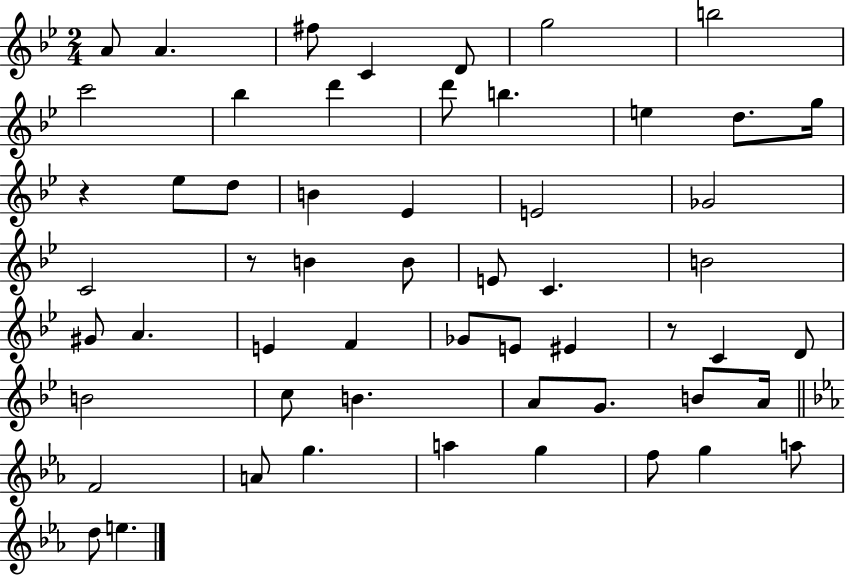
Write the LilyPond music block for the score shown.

{
  \clef treble
  \numericTimeSignature
  \time 2/4
  \key bes \major
  a'8 a'4. | fis''8 c'4 d'8 | g''2 | b''2 | \break c'''2 | bes''4 d'''4 | d'''8 b''4. | e''4 d''8. g''16 | \break r4 ees''8 d''8 | b'4 ees'4 | e'2 | ges'2 | \break c'2 | r8 b'4 b'8 | e'8 c'4. | b'2 | \break gis'8 a'4. | e'4 f'4 | ges'8 e'8 eis'4 | r8 c'4 d'8 | \break b'2 | c''8 b'4. | a'8 g'8. b'8 a'16 | \bar "||" \break \key c \minor f'2 | a'8 g''4. | a''4 g''4 | f''8 g''4 a''8 | \break d''8 e''4. | \bar "|."
}